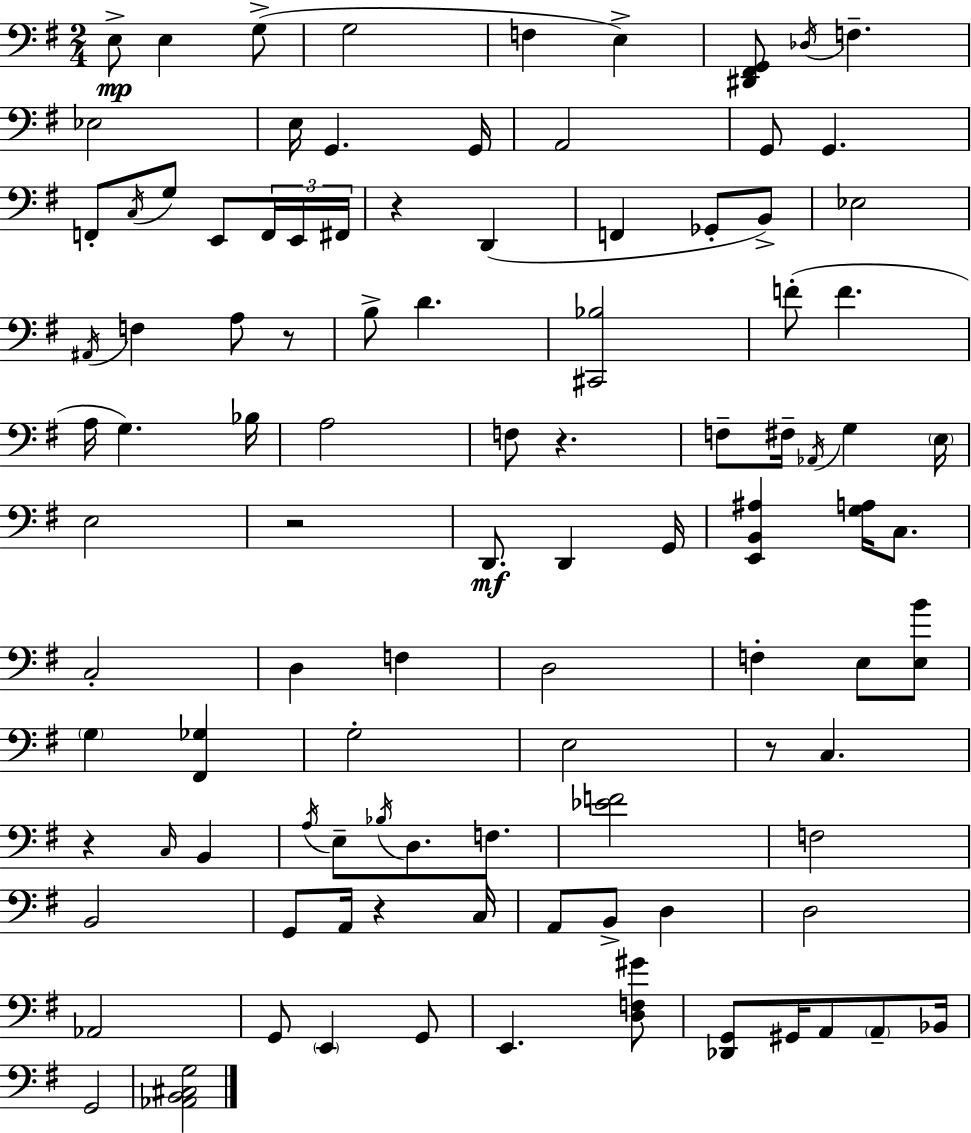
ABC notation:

X:1
T:
M:2/4
L:1/8
K:G clef=bass
!mp!!accent!E, E,2 (!accent!G, | G,4 | =F,2 !accent!E,2) | [^D,,F,,G,,] {/_D,/2} !tenuto!=F,3 |
_E,4 | E,/2 G,,3 G,,/2 | A,,4 | G,, G,,3 |
.=F,, {/C,/2} G, E,, (3=F,,/2 E,,/2 ^F,,/2 | z2 (D,,2 | =F,,2 ._G,, !accent!B,,) | _E,4 |
{/^A,,/2} =F,2 =A, z | !accent!B, D3 | [^C,,_B,]4 | (.=F =F3 |
A,/2 G,3) _B,/2 | A,4 | =F, z3 | !tenuto!=F, !tenuto!^F,/2 {/_A,,/2} G,2 E,/2 |
E,4 | z4 | !mf!D,,3/2 D,,2 G,,/2 | [E,,B,,^A,]2 [G,=A,]/2 C,3/2 |
.C,4 | D,2 =F,2 | D,4 | .=F,2 E, [E,B] |
G,2 [F,,_G,]2 | .G,4 | E,4 | z C,3 |
z2 {C,/2} B,,2 | {/A,/2} !tenuto!E, {/_B,/2} D,3/2 =F,3/2 | [_E=F]4 | =F,4 |
B,,4 | G,, A,,/2 z2 C,/2 | A,, !accent!B,, D,2 | D,4 |
_A,,4 | G,, E,,2 G,, | E,,3 [D,=F,^G] | [_D,,G,,] ^G,,/2 A,, !tenuto!A,, _B,,/2 |
G,,4 | [_A,,B,,^C,G,]4 |]